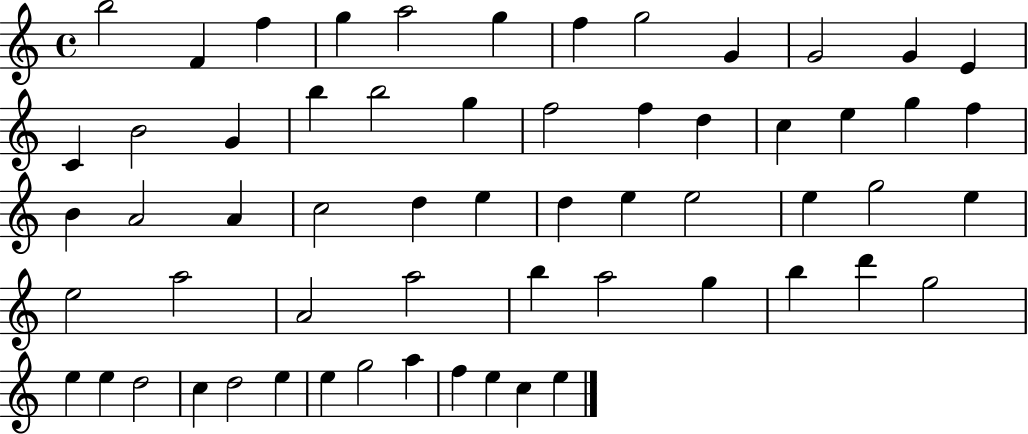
X:1
T:
M:C
L:1/8
K:C
b4 F2 f2 | g2 a4 g2 | f2 g4 G2 | G4 G2 E2 |
C2 B4 G2 | b2 b4 g2 | f4 f2 d2 | c2 e2 g2 f2 |
B2 A4 A2 | c4 d2 e2 | d2 e2 e4 | e2 g4 e2 |
e4 a4 | A4 a4 | b2 a4 g2 | b2 d'2 g4 |
e2 e2 d4 | c2 d4 e2 | e2 g4 a2 | f2 e2 c2 e2 |]